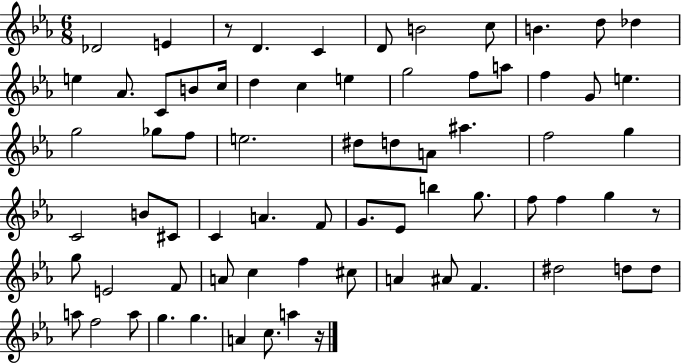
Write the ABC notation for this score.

X:1
T:
M:6/8
L:1/8
K:Eb
_D4 =E2 | z D3 C2 | D =B4 c | =B3 d _d2 |
=e2 A3/2 C =B c/2 | d2 c2 =e2 | g4 f =a | f2 G =e3 |
g4 _g f | =e6 | ^d =d =A ^a3 | f4 g2 |
C4 =B ^C | C2 =A3 F | G3/2 E =b2 g3/2 | f f2 g2 z |
g =E4 F | =A c2 f2 ^c | =A2 ^A F3 | ^d4 =d =d |
=a f4 =a | g3 g3 | =A2 c3/2 =a2 z/2 |]